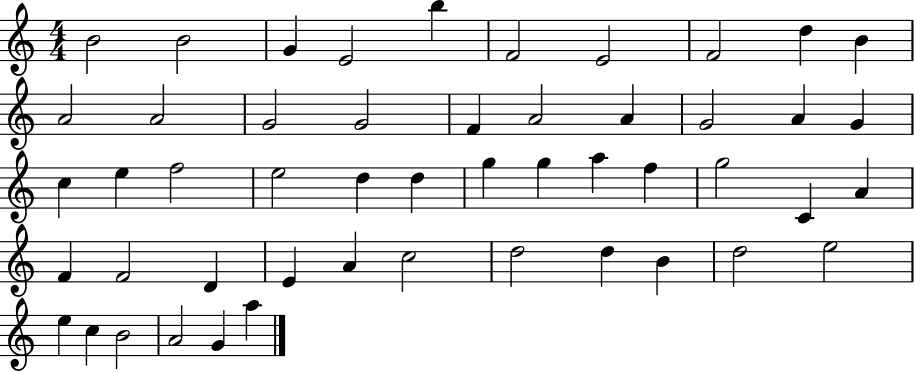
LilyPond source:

{
  \clef treble
  \numericTimeSignature
  \time 4/4
  \key c \major
  b'2 b'2 | g'4 e'2 b''4 | f'2 e'2 | f'2 d''4 b'4 | \break a'2 a'2 | g'2 g'2 | f'4 a'2 a'4 | g'2 a'4 g'4 | \break c''4 e''4 f''2 | e''2 d''4 d''4 | g''4 g''4 a''4 f''4 | g''2 c'4 a'4 | \break f'4 f'2 d'4 | e'4 a'4 c''2 | d''2 d''4 b'4 | d''2 e''2 | \break e''4 c''4 b'2 | a'2 g'4 a''4 | \bar "|."
}